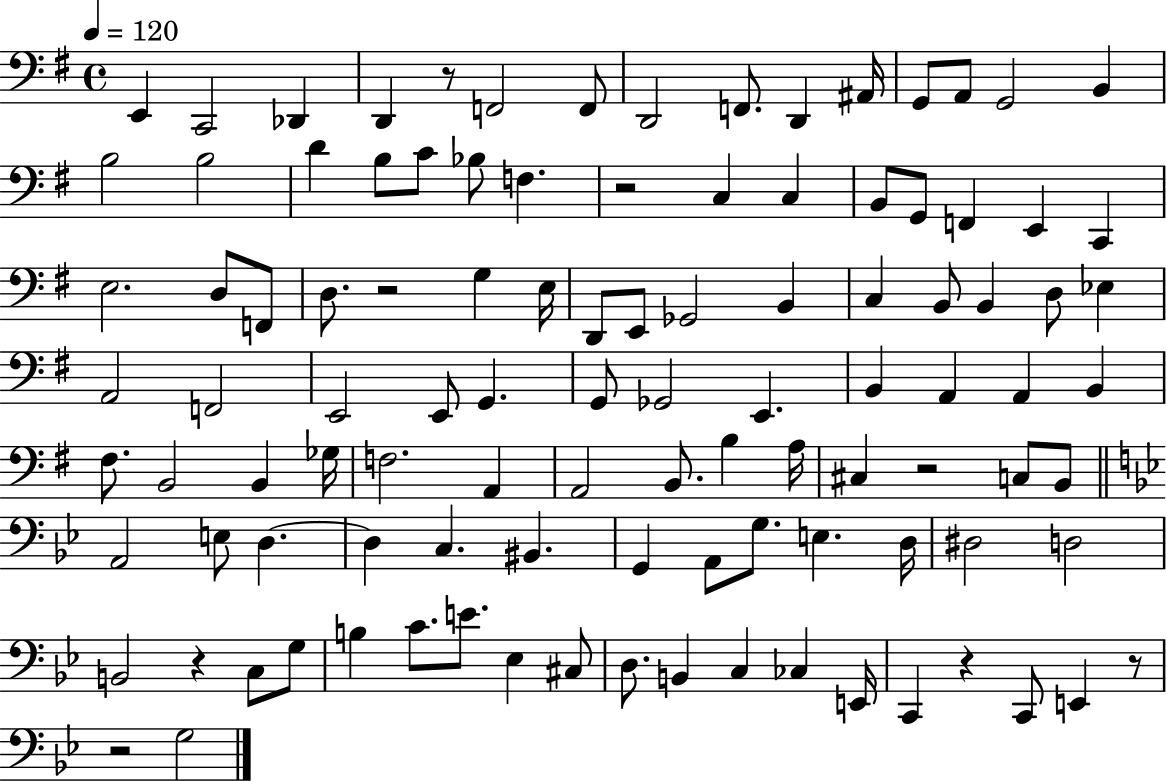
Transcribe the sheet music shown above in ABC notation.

X:1
T:
M:C
L:1/8
Q:1/4=120
K:G clef=bass
E,,2 C,,4 _D,,2 | D,,2 z =F,,4 =F,, | D,,4 =F,,3/2 D,,2 ^A,,/2 | G,, A,, G,,4 B,,2 |
B,4 B,4 | D2 B, C _B, =F,3 | z4 C,2 C,2 | B,, G,, =F,,2 E,,2 C,,2 |
E,6 D, =F,, | D,3/2 z4 G,2 E,/2 | D,, E,, _G,,4 B,,2 | C,2 B,, B,,2 D, _E,2 |
A,,4 =F,,4 | E,,4 E,, G,,3 | G,, _G,,4 E,,3 | B,,2 A,,2 A,,2 B,,2 |
F,3/2 B,,4 B,,2 _G,/2 | =F,6 A,,2 | A,,4 B,,3/2 B,2 A,/2 | ^C,2 z4 =C, B,, ||
K:Bb clef=bass
A,,4 =E, D,3- | D,2 C,3 ^B,,3 | G,,2 A,, G,3/2 =E,3 D,/2 | ^D,4 =D,4 |
=B,,4 z2 C, G, | =B,2 C3/2 =E3/2 _E,2 ^C, | D,3/2 =B,,2 C,2 _C,2 =E,,/2 | C,,2 z2 C,, =E,,2 z |
z4 G,4 |]